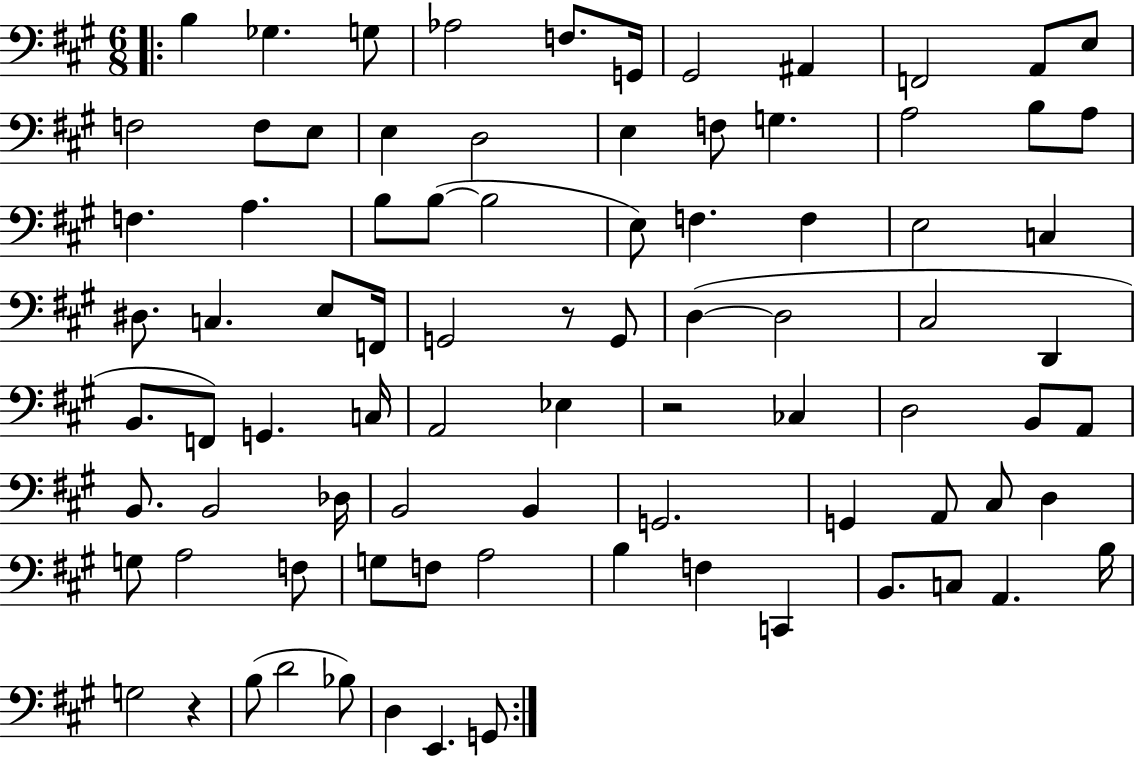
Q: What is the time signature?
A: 6/8